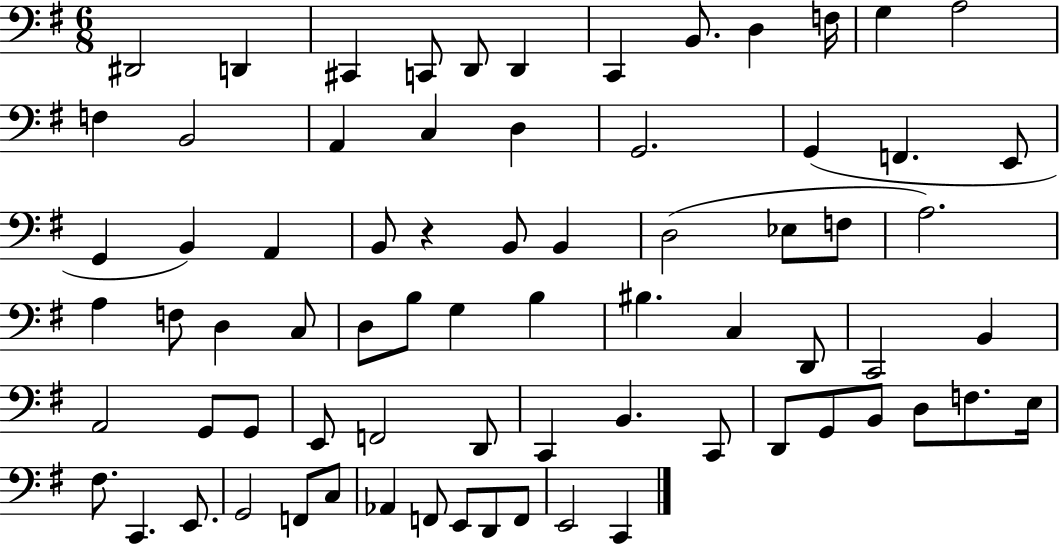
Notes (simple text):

D#2/h D2/q C#2/q C2/e D2/e D2/q C2/q B2/e. D3/q F3/s G3/q A3/h F3/q B2/h A2/q C3/q D3/q G2/h. G2/q F2/q. E2/e G2/q B2/q A2/q B2/e R/q B2/e B2/q D3/h Eb3/e F3/e A3/h. A3/q F3/e D3/q C3/e D3/e B3/e G3/q B3/q B#3/q. C3/q D2/e C2/h B2/q A2/h G2/e G2/e E2/e F2/h D2/e C2/q B2/q. C2/e D2/e G2/e B2/e D3/e F3/e. E3/s F#3/e. C2/q. E2/e. G2/h F2/e C3/e Ab2/q F2/e E2/e D2/e F2/e E2/h C2/q